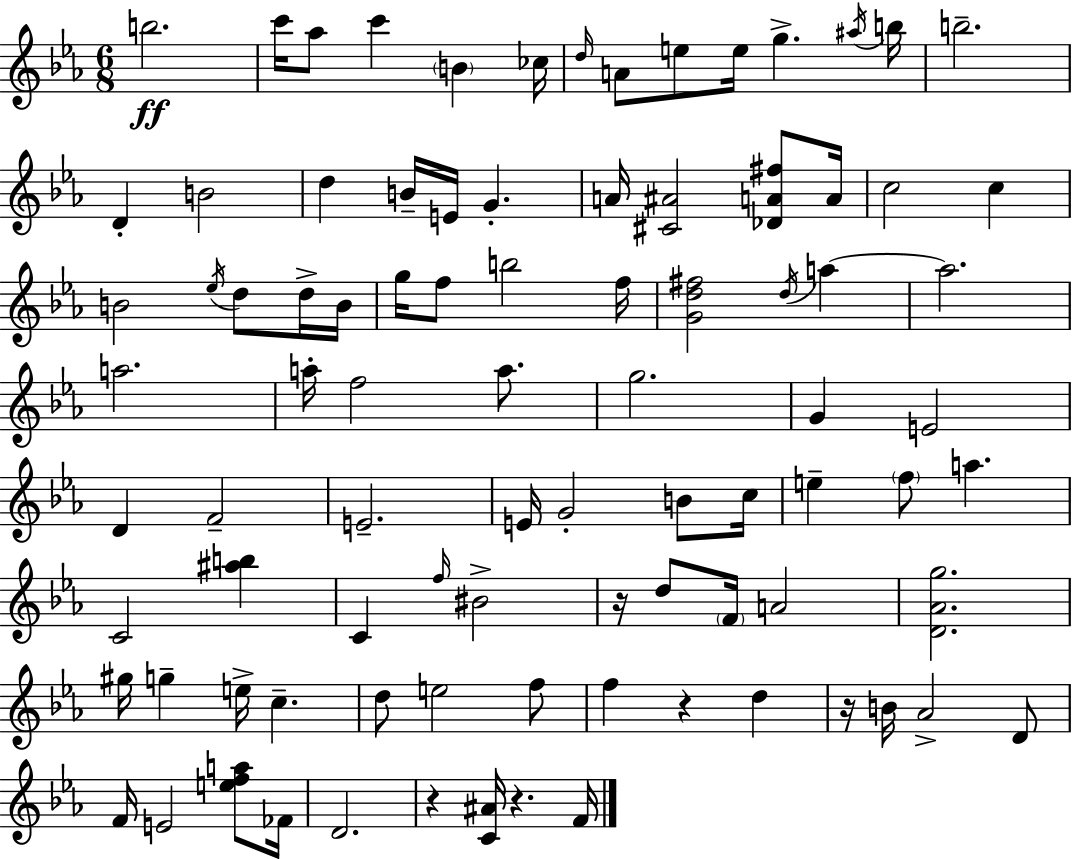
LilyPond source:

{
  \clef treble
  \numericTimeSignature
  \time 6/8
  \key ees \major
  b''2.\ff | c'''16 aes''8 c'''4 \parenthesize b'4 ces''16 | \grace { d''16 } a'8 e''8 e''16 g''4.-> \acciaccatura { ais''16 } b''16 | b''2.-- | \break d'4-. b'2 | d''4 b'16-- e'16 g'4.-. | a'16 <cis' ais'>2 <des' a' fis''>8 a'16 | c''2 c''4 | \break b'2 \acciaccatura { ees''16 } d''8 d''16-> b'16 | g''16 f''8 b''2 f''16 | <g' d'' fis''>2 \acciaccatura { d''16 } a''4~ | a''2. | \break a''2. | a''16-. f''2 a''8. | g''2. | g'4 e'2 | \break d'4 f'2-- | e'2.-- | e'16 g'2-. b'8 c''16 | e''4-- \parenthesize f''8 a''4. | \break c'2 <ais'' b''>4 | c'4 \grace { f''16 } bis'2-> | r16 d''8 \parenthesize f'16 a'2 | <d' aes' g''>2. | \break gis''16 g''4-- e''16-> c''4.-- | d''8 e''2 f''8 | f''4 r4 d''4 | r16 b'16 aes'2-> d'8 | \break f'16 e'2 <e'' f'' a''>8 fes'16 | d'2. | r4 <c' ais'>16 r4. f'16 | \bar "|."
}